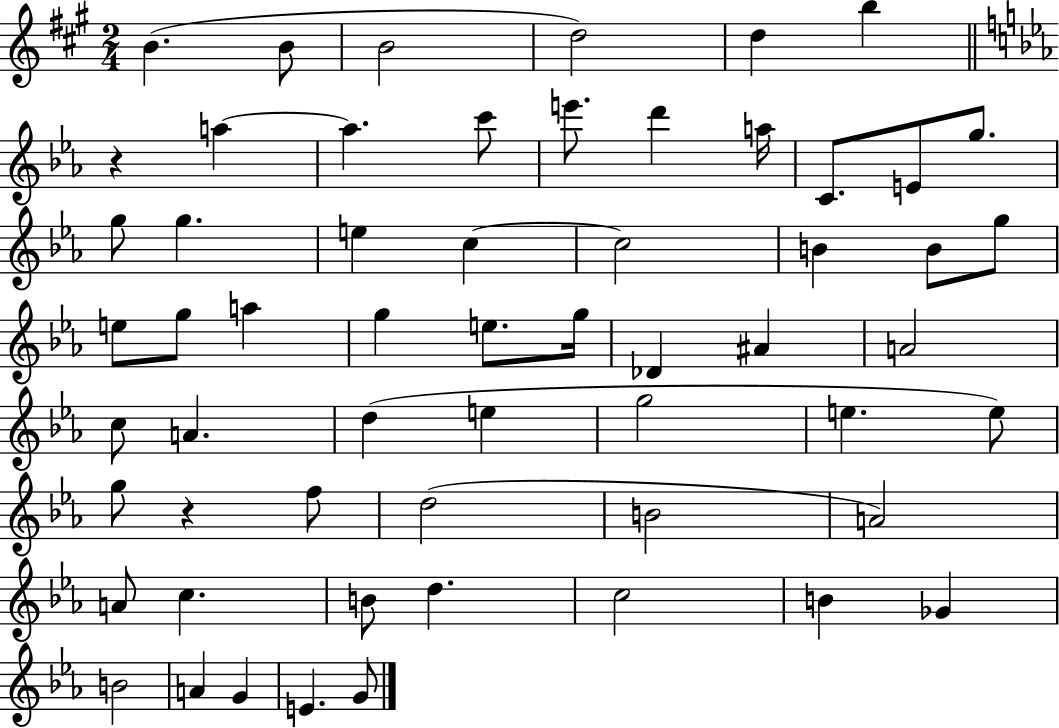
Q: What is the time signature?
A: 2/4